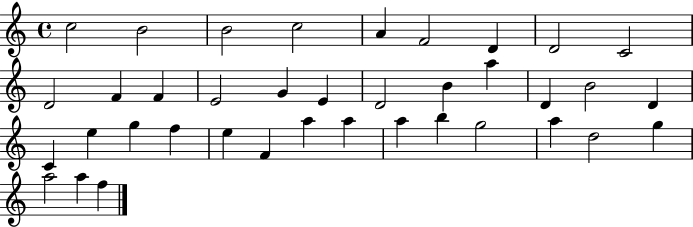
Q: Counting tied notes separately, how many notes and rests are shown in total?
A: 38